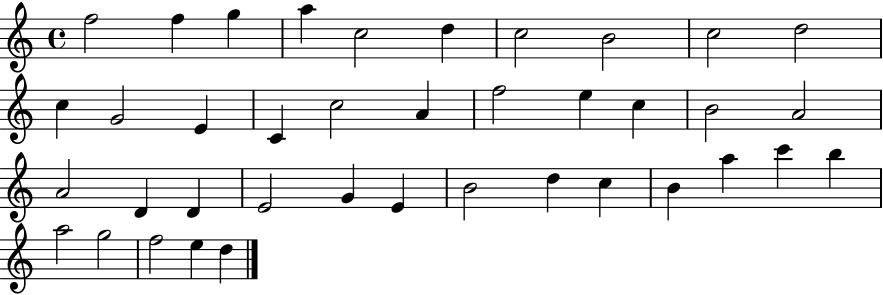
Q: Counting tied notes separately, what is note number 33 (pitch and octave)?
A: C6